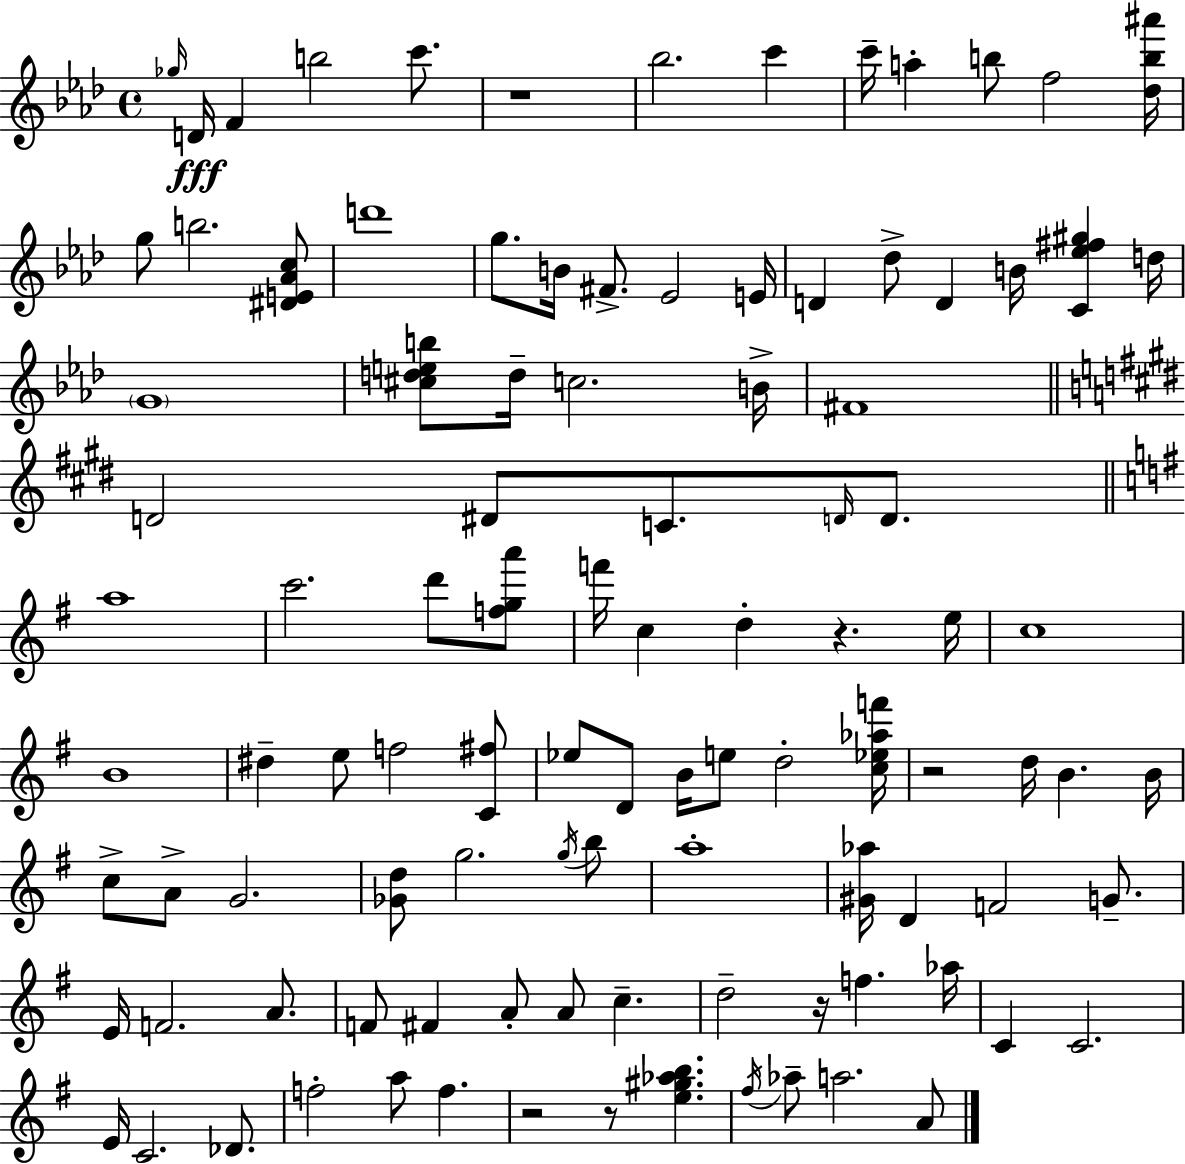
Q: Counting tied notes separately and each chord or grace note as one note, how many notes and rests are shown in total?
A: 103